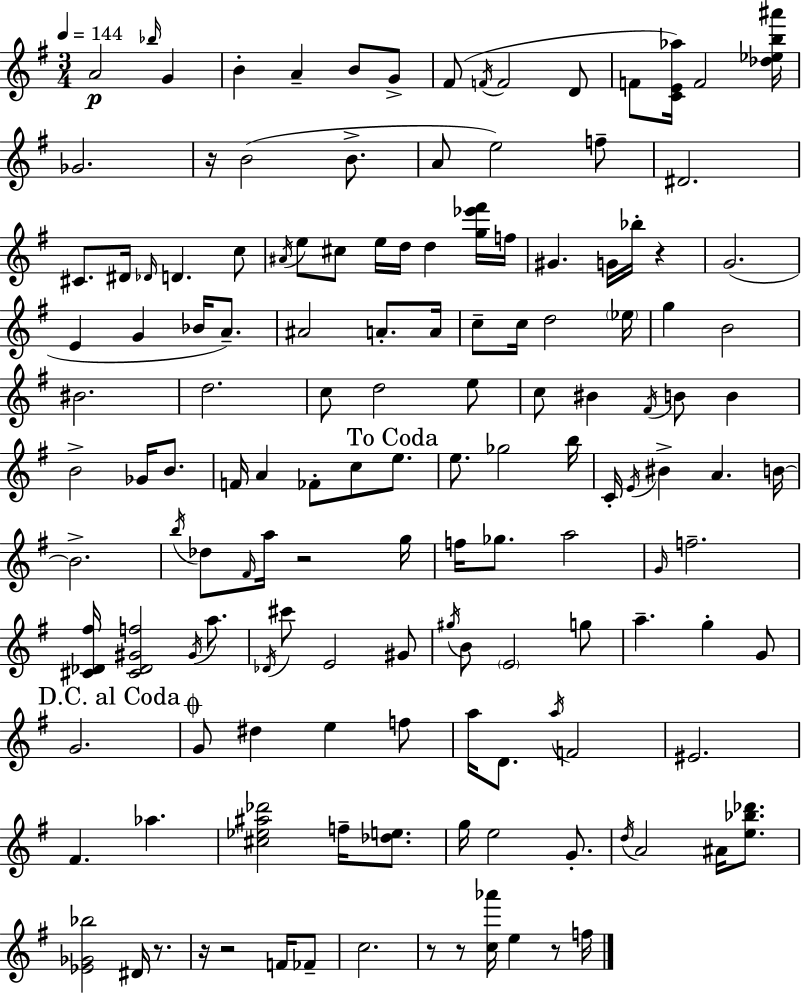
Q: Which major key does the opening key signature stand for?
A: G major